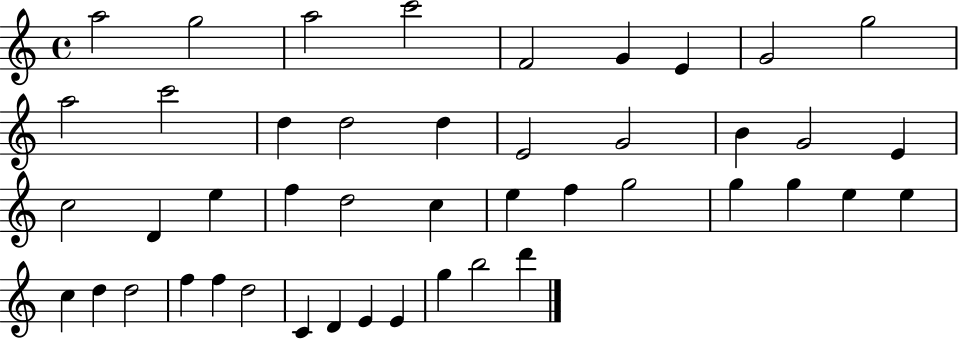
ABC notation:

X:1
T:
M:C
L:1/8
K:C
a4 g4 | a4 c'4 | F4 G2 E2 | G4 g4 |
a4 c'4 | d2 d4 d2 | E4 G4 | B2 G4 E2 |
c4 D2 e2 | f2 d4 c2 | e2 f2 g4 | g2 g2 e2 e2 |
c2 d2 d4 | f2 f2 d4 | C2 D2 E2 E2 | g2 b4 d'2 |]